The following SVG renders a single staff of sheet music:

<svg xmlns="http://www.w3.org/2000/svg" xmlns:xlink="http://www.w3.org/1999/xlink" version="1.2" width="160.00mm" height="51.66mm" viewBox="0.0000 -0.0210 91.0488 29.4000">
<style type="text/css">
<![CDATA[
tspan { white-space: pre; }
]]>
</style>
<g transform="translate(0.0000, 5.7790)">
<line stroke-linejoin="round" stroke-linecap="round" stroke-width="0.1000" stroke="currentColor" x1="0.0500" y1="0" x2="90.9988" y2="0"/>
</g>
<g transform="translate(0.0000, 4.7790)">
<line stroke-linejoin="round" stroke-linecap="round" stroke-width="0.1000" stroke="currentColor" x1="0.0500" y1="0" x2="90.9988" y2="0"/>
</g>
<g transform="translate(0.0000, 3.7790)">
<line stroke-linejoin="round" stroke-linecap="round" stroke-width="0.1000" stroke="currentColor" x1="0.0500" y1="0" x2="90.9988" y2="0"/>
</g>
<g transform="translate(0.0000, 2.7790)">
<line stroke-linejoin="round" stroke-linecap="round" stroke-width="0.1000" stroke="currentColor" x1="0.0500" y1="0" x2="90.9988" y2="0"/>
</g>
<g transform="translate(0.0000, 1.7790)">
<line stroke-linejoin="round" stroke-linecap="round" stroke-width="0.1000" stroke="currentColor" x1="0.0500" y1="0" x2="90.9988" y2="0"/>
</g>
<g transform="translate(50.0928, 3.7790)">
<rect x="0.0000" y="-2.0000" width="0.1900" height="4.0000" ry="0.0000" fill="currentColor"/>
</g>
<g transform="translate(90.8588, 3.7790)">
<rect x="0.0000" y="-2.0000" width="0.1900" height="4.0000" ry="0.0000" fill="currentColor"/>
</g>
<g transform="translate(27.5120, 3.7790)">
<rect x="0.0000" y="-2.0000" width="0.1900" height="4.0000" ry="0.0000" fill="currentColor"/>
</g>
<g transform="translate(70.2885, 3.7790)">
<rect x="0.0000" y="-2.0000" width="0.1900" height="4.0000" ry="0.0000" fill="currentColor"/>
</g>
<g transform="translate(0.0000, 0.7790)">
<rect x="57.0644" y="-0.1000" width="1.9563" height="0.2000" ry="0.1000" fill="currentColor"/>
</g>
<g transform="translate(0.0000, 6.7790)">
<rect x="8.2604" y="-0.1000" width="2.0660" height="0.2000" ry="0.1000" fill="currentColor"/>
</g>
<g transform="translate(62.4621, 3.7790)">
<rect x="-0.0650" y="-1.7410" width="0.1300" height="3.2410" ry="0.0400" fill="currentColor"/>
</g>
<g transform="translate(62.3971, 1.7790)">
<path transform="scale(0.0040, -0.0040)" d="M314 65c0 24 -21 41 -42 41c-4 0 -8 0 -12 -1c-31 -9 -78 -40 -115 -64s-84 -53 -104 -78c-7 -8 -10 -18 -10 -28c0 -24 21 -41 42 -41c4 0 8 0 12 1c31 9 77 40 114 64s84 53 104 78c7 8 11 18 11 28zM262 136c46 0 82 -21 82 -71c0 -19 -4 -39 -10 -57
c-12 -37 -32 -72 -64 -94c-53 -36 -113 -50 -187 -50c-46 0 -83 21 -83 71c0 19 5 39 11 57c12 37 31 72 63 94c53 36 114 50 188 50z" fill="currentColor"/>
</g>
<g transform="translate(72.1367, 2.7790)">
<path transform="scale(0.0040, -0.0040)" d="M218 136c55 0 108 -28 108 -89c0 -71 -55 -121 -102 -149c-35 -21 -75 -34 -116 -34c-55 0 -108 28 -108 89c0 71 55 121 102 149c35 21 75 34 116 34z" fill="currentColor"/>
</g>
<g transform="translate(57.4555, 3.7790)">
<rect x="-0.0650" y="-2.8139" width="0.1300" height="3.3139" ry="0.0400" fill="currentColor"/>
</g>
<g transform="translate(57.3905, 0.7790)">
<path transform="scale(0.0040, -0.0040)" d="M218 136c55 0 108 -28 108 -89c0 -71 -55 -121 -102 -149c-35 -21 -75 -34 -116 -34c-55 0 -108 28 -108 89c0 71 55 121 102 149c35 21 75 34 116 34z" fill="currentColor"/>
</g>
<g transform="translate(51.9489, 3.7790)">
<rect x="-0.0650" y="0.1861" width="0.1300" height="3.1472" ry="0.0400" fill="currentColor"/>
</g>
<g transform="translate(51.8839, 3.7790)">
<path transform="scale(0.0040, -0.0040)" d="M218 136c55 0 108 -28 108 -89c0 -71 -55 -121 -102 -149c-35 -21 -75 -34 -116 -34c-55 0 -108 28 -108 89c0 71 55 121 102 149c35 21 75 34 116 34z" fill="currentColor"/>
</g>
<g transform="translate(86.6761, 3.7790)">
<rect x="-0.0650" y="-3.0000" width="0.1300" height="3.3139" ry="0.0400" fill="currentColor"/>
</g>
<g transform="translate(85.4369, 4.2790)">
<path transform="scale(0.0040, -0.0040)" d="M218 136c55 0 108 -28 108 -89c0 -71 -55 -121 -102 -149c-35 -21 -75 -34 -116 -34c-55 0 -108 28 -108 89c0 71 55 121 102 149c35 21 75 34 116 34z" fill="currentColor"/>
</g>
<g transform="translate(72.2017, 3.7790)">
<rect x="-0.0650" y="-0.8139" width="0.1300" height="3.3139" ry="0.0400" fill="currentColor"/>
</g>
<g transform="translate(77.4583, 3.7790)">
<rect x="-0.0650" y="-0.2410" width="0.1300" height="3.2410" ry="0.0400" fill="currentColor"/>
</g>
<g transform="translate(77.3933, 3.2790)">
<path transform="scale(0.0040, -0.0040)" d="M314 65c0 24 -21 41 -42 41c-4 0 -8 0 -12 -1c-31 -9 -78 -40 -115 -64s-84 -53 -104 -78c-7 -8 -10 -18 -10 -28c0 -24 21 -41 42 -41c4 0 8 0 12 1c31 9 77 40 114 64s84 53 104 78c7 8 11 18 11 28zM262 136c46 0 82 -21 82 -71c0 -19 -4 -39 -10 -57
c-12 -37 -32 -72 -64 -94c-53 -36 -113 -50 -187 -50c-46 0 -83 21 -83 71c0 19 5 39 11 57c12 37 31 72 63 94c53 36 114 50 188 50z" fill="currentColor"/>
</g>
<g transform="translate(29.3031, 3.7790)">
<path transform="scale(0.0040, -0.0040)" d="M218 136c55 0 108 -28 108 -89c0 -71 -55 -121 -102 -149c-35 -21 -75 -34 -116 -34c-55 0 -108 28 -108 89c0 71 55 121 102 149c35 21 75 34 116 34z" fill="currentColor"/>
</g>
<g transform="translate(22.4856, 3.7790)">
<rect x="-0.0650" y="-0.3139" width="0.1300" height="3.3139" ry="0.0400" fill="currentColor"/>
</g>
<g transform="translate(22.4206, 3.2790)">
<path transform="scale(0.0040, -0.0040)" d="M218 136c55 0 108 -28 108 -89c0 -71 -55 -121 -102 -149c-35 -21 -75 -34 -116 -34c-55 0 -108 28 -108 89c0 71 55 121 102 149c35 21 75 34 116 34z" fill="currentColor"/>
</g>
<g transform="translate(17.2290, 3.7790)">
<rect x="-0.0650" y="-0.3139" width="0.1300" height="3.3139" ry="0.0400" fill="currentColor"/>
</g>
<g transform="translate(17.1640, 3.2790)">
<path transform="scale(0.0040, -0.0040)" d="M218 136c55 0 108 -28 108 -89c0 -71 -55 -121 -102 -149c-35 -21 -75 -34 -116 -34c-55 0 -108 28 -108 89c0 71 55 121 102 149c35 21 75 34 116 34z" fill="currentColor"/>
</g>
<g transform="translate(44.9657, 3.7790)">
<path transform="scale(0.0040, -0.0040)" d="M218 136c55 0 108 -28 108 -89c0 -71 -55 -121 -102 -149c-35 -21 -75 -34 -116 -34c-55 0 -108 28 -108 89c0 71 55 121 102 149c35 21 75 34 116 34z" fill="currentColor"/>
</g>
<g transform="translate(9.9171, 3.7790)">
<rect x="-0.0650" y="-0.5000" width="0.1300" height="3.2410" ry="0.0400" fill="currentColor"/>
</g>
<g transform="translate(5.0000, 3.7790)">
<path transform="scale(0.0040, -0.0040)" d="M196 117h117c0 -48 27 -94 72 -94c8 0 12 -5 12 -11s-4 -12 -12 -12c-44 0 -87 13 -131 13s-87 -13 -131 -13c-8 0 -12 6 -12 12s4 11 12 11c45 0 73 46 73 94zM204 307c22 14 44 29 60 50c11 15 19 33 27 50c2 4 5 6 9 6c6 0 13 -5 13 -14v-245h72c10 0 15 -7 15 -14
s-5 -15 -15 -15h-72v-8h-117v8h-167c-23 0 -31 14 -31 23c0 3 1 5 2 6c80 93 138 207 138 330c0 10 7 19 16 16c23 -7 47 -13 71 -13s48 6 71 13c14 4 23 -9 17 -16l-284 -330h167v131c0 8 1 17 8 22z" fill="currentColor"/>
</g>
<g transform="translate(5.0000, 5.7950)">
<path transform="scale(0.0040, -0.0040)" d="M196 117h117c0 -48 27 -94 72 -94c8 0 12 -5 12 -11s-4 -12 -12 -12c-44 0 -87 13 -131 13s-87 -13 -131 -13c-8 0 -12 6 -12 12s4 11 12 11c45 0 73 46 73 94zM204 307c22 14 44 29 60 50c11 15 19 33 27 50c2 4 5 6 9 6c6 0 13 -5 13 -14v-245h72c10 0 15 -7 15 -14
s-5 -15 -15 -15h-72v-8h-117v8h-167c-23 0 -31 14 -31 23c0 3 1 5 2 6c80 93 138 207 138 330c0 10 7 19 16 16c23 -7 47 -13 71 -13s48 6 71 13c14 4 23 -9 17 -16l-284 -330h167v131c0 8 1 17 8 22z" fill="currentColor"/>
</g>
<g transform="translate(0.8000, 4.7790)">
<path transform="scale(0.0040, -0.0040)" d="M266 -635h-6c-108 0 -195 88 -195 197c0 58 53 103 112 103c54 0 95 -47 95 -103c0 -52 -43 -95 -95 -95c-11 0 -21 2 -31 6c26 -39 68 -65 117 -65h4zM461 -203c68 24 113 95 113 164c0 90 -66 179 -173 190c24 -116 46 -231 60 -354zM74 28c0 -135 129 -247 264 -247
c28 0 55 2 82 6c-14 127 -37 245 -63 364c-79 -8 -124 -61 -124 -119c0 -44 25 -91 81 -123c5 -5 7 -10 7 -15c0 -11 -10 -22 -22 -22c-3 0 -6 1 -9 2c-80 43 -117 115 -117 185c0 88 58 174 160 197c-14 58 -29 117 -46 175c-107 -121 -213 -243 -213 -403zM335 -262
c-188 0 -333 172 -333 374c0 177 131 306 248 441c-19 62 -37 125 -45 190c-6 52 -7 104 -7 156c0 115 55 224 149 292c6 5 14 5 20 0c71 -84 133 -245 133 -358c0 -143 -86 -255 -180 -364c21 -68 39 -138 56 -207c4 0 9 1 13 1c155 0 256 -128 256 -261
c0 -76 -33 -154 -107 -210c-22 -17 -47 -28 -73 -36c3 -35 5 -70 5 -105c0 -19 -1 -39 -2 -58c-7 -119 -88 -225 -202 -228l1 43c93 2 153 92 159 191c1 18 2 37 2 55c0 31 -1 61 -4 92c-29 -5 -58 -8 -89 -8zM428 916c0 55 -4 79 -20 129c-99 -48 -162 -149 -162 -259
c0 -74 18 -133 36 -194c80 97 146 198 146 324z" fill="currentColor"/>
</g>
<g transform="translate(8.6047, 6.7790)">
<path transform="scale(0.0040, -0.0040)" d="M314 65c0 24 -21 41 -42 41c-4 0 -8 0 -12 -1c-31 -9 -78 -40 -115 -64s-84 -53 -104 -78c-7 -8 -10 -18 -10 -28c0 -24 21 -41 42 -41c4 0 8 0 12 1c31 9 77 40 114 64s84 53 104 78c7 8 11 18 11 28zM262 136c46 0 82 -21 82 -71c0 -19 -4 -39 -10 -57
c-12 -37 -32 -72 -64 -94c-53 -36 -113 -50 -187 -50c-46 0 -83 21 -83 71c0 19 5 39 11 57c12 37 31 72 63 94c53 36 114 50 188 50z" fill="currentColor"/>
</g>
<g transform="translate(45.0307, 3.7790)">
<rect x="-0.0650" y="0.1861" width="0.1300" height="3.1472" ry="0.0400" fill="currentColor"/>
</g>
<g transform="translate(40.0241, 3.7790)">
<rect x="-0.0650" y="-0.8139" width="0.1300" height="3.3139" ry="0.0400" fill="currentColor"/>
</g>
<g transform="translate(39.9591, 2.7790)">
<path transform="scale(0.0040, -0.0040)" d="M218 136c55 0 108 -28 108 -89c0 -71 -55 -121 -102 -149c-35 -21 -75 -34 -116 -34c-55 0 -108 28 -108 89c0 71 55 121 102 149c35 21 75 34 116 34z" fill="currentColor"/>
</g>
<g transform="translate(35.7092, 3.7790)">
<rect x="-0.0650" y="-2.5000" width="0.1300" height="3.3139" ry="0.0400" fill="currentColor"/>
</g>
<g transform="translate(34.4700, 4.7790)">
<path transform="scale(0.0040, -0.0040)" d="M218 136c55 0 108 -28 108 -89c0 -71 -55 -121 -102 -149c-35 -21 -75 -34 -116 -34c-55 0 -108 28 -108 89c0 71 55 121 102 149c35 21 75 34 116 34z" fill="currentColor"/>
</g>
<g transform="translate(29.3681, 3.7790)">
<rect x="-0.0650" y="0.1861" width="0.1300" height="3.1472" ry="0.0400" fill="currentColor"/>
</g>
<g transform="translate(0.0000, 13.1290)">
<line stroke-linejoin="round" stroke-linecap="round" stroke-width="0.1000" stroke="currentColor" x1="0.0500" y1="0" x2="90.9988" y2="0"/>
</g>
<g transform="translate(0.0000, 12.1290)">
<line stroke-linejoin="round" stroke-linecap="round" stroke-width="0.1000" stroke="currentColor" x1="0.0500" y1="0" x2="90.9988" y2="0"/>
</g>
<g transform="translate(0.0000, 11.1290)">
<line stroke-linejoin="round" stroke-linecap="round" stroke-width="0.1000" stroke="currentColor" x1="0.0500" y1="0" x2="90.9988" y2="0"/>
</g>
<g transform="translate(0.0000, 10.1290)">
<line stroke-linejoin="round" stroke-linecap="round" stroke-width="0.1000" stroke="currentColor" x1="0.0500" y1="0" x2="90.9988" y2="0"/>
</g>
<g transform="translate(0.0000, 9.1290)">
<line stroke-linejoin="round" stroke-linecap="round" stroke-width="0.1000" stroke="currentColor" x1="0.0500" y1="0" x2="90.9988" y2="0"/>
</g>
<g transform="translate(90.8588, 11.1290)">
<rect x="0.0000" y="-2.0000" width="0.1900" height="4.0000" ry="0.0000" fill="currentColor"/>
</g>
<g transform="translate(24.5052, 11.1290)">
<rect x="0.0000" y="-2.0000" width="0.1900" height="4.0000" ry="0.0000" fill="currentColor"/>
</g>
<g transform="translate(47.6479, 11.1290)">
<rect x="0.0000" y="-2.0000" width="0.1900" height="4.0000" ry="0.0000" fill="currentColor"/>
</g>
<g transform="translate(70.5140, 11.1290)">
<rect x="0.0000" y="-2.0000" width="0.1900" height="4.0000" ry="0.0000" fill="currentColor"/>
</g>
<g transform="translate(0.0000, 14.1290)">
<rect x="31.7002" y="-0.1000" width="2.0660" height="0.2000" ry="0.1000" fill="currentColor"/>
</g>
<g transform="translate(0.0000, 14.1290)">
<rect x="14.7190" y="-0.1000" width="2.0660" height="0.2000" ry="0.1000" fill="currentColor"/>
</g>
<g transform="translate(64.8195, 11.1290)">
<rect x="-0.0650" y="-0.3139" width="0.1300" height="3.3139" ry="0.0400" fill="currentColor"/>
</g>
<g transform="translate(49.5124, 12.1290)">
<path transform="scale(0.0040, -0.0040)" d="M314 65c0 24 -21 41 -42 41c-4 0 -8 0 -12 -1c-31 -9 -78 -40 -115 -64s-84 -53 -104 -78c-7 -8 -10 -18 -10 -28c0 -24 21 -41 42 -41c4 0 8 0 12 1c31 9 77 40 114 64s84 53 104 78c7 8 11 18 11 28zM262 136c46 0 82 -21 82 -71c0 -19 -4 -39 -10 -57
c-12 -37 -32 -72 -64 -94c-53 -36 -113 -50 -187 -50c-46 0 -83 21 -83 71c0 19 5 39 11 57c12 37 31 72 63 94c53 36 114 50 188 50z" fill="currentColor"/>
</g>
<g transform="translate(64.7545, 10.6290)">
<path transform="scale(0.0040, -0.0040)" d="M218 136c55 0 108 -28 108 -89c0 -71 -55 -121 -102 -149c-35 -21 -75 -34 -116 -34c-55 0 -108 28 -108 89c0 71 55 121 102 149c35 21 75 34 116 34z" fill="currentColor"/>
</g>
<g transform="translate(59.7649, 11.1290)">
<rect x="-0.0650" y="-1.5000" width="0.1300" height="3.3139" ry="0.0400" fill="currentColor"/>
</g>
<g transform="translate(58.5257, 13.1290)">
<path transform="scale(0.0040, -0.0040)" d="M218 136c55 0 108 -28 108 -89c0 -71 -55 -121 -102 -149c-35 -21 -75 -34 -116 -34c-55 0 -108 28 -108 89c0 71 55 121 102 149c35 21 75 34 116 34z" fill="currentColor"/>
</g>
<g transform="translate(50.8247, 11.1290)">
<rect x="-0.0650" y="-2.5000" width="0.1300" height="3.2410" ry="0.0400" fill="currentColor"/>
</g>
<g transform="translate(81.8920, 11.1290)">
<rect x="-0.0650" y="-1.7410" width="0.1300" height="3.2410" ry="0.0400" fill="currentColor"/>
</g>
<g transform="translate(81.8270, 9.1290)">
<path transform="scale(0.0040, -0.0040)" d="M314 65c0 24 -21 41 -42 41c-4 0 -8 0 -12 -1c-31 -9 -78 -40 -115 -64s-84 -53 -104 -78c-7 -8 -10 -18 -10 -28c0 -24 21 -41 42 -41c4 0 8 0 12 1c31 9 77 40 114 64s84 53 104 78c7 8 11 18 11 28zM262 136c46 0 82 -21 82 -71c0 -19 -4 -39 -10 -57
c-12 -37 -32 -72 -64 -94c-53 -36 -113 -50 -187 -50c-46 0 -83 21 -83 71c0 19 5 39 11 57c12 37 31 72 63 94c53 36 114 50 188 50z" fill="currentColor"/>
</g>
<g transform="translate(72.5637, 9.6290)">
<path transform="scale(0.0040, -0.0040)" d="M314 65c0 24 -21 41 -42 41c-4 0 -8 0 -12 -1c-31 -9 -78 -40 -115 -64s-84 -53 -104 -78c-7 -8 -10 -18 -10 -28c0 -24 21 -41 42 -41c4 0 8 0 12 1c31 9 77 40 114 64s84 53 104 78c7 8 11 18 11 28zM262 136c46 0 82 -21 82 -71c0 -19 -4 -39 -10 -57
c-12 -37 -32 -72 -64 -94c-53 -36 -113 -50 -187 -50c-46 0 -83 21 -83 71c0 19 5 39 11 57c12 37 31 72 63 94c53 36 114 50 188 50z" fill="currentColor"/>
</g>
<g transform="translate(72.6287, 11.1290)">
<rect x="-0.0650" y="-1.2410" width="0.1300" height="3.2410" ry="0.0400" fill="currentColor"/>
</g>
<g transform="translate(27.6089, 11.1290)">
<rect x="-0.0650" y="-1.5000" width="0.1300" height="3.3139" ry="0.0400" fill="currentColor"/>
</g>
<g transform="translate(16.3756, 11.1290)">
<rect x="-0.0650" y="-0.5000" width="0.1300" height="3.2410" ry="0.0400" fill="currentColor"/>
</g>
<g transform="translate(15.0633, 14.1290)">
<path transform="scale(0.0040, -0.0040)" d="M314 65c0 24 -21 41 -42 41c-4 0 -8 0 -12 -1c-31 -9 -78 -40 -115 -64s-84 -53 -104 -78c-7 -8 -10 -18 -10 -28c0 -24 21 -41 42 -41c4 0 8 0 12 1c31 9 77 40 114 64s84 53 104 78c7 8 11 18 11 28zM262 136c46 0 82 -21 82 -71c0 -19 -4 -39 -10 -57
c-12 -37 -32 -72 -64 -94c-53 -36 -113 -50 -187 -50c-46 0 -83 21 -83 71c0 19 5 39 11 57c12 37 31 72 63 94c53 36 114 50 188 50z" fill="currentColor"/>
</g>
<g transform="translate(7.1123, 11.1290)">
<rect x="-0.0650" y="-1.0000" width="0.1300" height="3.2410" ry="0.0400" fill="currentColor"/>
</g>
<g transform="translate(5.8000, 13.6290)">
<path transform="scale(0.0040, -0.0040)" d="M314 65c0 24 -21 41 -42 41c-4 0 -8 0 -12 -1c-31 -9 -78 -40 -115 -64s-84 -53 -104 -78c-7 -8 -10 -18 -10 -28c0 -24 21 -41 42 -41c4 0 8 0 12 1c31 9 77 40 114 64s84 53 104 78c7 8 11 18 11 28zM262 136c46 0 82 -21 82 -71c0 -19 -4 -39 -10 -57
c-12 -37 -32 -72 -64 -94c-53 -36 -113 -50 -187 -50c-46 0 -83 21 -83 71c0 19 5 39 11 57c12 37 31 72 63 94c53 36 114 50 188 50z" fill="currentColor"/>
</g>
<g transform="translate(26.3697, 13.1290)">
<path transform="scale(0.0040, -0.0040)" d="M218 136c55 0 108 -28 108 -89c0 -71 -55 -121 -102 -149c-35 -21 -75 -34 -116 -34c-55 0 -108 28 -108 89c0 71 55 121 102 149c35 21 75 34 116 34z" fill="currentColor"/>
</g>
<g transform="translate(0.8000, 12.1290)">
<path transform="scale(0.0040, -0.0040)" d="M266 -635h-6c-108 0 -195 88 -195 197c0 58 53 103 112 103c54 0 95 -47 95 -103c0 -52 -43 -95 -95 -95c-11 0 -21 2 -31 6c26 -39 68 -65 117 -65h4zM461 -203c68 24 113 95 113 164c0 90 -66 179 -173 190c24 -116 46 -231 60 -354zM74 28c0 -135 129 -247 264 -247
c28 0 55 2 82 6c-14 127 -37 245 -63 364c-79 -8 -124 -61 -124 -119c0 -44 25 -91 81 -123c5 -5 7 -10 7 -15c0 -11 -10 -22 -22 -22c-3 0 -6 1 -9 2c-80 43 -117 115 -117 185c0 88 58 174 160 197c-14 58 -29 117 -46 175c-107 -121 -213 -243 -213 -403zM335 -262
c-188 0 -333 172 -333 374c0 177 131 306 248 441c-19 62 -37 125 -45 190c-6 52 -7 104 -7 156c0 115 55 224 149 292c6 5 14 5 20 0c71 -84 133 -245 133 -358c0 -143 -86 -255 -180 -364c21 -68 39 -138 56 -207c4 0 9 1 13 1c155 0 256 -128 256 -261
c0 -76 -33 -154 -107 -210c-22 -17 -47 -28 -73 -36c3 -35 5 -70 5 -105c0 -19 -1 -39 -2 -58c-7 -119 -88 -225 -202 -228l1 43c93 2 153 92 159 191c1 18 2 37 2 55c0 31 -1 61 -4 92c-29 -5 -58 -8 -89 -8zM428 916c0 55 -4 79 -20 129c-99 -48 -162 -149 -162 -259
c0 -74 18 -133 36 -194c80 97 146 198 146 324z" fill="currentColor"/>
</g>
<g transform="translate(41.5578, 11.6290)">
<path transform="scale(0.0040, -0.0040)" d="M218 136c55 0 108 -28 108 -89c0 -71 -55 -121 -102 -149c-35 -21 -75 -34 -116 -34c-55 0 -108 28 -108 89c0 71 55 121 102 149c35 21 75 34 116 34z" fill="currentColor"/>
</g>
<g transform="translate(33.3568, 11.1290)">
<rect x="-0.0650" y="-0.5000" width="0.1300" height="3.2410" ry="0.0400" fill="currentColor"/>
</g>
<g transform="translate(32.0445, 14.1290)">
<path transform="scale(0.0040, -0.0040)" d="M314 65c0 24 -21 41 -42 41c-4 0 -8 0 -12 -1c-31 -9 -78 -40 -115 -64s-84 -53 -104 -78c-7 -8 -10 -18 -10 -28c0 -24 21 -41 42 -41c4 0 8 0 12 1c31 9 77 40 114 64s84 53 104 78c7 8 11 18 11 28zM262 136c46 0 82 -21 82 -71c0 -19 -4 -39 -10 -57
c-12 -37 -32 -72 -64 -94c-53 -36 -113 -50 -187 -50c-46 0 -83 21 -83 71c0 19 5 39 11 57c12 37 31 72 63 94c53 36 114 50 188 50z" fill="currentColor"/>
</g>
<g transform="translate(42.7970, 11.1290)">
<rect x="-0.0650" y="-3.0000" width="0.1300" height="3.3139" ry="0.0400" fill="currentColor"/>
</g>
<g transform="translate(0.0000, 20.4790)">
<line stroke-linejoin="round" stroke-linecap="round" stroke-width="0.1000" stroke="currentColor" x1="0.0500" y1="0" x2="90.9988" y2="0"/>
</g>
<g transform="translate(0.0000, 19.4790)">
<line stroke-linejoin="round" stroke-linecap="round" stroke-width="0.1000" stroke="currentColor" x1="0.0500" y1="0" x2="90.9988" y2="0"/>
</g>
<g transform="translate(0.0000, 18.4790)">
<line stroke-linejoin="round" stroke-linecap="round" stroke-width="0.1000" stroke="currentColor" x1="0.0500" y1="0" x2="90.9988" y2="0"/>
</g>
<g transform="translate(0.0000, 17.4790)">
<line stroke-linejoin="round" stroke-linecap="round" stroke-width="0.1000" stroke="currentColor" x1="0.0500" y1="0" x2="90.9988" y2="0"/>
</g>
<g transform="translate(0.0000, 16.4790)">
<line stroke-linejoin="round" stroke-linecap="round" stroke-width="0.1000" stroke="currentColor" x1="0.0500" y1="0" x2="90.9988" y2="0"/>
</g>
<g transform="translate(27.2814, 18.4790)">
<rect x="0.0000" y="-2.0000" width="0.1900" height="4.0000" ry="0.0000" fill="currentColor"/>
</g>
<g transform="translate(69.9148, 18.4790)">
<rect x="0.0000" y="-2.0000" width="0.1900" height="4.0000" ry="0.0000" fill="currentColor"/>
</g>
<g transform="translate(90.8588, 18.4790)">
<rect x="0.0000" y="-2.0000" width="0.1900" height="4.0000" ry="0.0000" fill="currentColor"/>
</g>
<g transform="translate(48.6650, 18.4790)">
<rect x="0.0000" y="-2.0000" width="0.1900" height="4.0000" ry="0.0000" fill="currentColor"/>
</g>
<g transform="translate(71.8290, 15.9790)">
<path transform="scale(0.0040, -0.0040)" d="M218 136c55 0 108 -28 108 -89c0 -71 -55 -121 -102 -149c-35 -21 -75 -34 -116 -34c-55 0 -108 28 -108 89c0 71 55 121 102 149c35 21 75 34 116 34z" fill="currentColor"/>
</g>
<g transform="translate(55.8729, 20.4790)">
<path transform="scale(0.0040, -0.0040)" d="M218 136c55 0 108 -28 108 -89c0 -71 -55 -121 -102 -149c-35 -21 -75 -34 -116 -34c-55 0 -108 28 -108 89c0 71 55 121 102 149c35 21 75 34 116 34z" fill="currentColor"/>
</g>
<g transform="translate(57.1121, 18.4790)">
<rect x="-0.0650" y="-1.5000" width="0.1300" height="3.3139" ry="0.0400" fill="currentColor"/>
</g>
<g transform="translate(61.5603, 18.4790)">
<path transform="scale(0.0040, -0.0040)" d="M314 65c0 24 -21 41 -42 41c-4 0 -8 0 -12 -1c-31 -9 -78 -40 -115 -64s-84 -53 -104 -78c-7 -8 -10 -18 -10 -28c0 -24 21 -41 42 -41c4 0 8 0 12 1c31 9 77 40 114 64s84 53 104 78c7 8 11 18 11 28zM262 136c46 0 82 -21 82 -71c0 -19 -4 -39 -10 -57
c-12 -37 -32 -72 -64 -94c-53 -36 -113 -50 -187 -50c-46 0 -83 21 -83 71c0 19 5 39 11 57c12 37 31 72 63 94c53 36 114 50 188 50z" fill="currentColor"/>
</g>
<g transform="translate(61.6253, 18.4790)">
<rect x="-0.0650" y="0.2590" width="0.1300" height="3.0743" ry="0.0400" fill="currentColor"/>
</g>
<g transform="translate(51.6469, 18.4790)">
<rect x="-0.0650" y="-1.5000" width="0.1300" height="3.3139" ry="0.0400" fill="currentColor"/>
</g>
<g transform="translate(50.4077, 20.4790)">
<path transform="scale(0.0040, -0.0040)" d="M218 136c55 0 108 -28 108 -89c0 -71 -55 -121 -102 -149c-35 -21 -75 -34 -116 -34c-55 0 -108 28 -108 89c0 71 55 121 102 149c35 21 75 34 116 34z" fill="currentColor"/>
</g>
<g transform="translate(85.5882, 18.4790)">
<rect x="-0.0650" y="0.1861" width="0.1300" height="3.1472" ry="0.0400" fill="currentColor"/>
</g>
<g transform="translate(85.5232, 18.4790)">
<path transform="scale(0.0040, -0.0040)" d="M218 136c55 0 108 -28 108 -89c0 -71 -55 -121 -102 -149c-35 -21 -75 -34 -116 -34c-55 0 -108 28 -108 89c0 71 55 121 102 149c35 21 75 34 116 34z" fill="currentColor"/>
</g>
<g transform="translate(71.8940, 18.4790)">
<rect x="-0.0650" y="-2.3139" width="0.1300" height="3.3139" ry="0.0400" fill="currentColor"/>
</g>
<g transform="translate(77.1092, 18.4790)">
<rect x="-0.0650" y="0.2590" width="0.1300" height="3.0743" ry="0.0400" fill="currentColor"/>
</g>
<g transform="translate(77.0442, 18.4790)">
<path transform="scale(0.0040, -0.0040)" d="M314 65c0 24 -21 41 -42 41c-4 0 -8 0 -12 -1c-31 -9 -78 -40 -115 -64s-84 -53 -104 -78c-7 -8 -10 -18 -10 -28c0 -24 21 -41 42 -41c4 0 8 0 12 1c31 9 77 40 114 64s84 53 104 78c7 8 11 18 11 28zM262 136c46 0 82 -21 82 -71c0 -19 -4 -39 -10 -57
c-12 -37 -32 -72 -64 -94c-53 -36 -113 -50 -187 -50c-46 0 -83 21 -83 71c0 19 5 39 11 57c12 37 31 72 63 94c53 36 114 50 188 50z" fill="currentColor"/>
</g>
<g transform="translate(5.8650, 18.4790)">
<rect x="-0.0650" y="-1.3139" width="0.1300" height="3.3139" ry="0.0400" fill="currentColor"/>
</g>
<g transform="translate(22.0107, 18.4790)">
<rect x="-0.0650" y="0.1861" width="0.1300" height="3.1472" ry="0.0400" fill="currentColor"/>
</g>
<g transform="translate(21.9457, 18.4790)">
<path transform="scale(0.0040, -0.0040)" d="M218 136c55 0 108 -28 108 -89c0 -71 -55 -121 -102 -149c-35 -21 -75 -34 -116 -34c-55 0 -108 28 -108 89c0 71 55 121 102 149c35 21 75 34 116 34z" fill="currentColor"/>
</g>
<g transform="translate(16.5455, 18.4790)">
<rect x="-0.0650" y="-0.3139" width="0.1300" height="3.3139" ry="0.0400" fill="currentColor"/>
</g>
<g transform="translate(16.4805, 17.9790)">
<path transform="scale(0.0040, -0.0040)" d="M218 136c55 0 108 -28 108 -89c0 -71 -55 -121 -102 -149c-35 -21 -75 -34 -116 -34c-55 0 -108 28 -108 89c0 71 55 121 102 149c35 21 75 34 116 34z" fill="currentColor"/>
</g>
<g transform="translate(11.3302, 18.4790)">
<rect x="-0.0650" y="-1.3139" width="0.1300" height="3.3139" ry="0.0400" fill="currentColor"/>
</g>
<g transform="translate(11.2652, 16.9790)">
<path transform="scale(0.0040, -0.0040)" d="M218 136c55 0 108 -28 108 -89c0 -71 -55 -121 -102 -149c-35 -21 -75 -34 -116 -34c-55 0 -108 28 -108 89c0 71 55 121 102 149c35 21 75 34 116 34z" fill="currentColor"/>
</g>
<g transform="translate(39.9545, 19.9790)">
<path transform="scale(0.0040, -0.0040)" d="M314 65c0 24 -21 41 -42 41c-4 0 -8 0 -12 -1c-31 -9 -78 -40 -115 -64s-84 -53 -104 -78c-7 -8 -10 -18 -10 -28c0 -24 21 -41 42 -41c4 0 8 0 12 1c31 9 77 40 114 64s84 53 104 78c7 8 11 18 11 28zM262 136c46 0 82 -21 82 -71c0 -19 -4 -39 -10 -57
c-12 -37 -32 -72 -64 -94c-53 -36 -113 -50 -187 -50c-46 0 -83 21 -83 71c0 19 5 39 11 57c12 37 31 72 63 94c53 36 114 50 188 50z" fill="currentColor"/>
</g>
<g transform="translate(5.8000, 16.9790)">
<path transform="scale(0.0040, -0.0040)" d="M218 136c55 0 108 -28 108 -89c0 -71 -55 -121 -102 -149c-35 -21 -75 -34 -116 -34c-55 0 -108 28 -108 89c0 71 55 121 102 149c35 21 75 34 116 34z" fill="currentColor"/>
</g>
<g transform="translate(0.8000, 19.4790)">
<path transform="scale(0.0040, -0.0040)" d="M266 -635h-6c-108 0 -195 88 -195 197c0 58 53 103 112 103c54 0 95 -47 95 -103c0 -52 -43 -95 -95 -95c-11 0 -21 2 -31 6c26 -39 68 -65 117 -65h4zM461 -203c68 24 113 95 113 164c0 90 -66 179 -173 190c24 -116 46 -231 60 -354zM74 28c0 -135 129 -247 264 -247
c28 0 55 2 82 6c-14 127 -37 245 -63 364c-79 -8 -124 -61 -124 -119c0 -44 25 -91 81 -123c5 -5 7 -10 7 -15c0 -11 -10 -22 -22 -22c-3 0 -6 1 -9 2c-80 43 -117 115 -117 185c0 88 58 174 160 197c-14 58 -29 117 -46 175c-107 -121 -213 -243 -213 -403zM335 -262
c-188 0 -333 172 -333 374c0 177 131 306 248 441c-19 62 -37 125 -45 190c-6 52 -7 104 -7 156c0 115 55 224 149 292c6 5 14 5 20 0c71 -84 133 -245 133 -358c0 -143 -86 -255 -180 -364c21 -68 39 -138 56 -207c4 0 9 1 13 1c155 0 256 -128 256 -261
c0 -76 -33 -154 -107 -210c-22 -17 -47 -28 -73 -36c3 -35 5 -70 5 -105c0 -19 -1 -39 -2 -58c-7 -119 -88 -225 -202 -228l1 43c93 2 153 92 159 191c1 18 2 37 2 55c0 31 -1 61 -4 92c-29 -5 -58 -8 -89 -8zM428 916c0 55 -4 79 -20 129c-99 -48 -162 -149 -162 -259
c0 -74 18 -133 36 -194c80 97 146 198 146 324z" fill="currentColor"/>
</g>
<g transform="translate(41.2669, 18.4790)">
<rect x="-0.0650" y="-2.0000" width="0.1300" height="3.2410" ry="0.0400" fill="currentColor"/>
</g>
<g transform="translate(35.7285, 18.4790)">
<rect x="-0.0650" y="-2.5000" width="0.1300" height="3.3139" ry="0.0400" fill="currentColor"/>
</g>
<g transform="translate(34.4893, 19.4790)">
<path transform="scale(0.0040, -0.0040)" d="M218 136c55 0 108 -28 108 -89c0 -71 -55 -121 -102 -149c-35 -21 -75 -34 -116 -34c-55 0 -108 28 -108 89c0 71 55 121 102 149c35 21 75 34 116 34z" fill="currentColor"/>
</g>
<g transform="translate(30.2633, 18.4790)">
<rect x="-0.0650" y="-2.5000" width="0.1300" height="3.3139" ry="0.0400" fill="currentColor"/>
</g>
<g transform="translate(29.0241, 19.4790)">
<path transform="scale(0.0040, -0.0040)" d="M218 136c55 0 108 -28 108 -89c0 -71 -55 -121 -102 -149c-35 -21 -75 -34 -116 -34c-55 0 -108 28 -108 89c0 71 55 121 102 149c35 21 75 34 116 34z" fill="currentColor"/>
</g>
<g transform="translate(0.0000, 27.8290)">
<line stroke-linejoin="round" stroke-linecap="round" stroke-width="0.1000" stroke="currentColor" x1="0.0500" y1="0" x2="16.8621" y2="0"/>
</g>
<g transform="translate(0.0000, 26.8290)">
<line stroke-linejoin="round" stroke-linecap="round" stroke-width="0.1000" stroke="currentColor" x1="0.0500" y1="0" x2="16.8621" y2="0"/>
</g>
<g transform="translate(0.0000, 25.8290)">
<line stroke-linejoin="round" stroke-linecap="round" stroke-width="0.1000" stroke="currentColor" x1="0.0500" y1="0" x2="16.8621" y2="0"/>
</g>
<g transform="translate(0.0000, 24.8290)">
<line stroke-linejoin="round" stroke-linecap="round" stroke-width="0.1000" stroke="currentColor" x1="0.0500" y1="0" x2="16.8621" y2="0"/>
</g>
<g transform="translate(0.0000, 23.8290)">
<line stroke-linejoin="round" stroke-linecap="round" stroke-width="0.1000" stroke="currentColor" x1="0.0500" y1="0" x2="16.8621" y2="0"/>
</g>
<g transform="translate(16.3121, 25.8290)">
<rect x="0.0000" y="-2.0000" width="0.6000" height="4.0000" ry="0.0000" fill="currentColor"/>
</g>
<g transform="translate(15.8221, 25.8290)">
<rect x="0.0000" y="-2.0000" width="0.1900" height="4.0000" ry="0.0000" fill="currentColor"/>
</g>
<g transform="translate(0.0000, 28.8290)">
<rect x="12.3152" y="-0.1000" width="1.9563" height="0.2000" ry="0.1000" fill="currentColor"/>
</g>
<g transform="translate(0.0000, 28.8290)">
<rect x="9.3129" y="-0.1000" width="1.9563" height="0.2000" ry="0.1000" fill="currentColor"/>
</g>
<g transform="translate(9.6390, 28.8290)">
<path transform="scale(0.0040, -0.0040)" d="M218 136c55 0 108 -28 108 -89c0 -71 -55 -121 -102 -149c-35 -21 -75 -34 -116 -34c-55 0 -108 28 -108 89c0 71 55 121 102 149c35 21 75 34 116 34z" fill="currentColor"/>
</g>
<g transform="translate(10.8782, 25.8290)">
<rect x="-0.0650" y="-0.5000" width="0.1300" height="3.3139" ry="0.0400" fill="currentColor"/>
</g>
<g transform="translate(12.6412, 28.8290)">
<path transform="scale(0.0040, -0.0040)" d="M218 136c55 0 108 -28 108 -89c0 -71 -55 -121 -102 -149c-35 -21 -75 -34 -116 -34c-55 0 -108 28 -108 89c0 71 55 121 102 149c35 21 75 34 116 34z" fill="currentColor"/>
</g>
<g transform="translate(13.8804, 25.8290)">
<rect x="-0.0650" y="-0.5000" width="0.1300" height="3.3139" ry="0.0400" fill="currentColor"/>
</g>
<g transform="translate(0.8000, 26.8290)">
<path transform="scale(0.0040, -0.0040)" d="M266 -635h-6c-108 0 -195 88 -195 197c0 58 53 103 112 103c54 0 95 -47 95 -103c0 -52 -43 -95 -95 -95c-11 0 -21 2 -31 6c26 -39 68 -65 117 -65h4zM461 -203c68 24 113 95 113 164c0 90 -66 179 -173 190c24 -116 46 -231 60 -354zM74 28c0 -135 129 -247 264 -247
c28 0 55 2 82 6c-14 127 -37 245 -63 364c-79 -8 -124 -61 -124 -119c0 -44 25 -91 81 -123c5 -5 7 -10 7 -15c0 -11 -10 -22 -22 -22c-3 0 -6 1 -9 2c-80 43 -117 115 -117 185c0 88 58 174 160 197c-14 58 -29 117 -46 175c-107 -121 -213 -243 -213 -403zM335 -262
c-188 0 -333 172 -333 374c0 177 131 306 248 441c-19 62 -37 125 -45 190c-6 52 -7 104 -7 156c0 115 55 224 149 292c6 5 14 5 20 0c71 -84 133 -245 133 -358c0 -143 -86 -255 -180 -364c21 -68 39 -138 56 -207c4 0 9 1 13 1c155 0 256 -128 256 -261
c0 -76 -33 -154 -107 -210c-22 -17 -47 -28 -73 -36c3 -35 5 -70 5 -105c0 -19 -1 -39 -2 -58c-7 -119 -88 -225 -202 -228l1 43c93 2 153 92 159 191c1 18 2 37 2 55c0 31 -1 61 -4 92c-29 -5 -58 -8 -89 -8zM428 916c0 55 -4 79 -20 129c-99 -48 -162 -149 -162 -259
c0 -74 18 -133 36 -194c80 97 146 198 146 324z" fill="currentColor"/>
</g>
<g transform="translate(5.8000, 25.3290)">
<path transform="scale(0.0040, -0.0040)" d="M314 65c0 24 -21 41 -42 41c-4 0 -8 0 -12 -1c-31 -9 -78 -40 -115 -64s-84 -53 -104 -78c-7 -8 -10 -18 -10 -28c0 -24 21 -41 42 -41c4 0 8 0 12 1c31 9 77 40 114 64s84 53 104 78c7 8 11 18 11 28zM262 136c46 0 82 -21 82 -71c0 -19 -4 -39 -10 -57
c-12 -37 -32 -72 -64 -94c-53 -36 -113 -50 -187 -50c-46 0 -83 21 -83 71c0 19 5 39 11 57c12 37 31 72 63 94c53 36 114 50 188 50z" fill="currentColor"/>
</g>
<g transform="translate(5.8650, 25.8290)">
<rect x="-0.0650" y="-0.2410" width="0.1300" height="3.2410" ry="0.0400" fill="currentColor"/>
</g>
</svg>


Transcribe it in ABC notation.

X:1
T:
M:4/4
L:1/8
K:C
C4 c2 c2 | B2 G2 d2 B2 | B2 a2 f4 | d2 c4 A2 |
D4 C4 | E2 C4 A2 | G4 E2 c2 | e4 f4 |
e2 e2 c2 B2 | G2 G2 F4 | E2 E2 B4 | g2 B4 B2 |
c4 C2 C2 |]